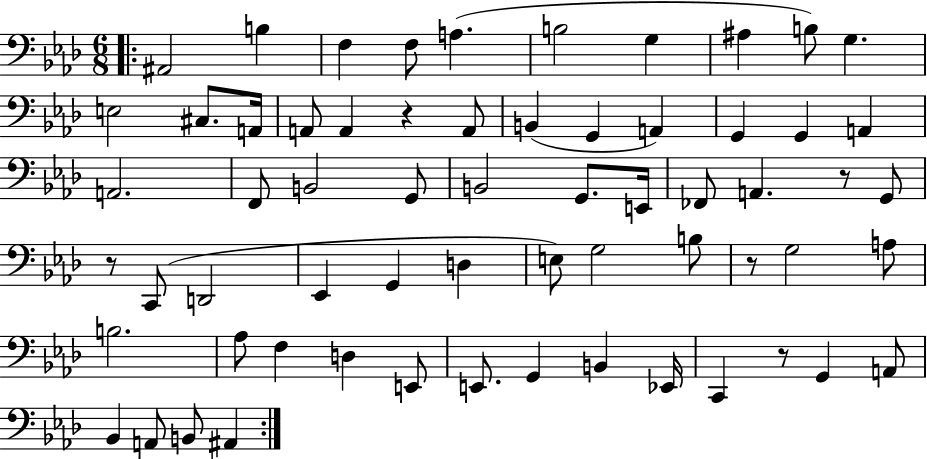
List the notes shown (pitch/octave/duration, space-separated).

A#2/h B3/q F3/q F3/e A3/q. B3/h G3/q A#3/q B3/e G3/q. E3/h C#3/e. A2/s A2/e A2/q R/q A2/e B2/q G2/q A2/q G2/q G2/q A2/q A2/h. F2/e B2/h G2/e B2/h G2/e. E2/s Fb2/e A2/q. R/e G2/e R/e C2/e D2/h Eb2/q G2/q D3/q E3/e G3/h B3/e R/e G3/h A3/e B3/h. Ab3/e F3/q D3/q E2/e E2/e. G2/q B2/q Eb2/s C2/q R/e G2/q A2/e Bb2/q A2/e B2/e A#2/q